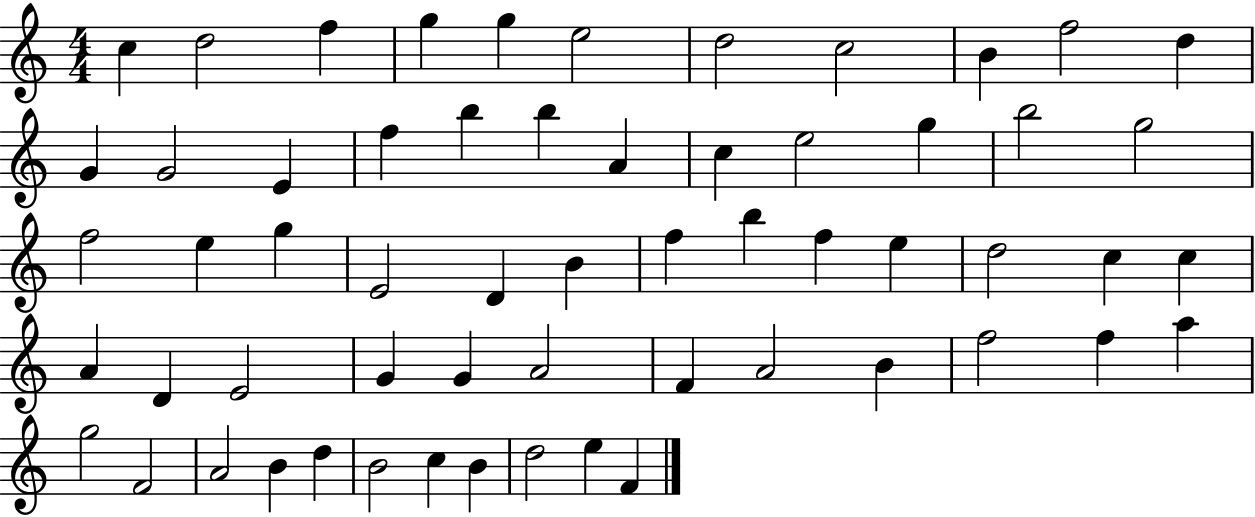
X:1
T:
M:4/4
L:1/8
K:C
c2 d4 f2 | g2 g2 e4 | d4 c4 | B2 f4 d2 |
G2 G4 E2 | f2 b2 b2 A2 | c2 e4 g2 | b4 g4 |
f4 e2 g2 | E4 D2 B2 | f2 b2 f2 e2 | d4 c2 c2 |
A2 D2 E4 | G2 G2 A4 | F2 A4 B2 | f4 f2 a2 |
g4 F4 | A4 B2 d2 | B4 c2 B2 | d4 e2 F2 |]